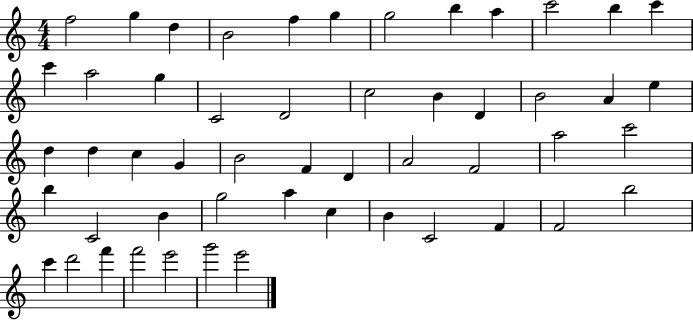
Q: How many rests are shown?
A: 0